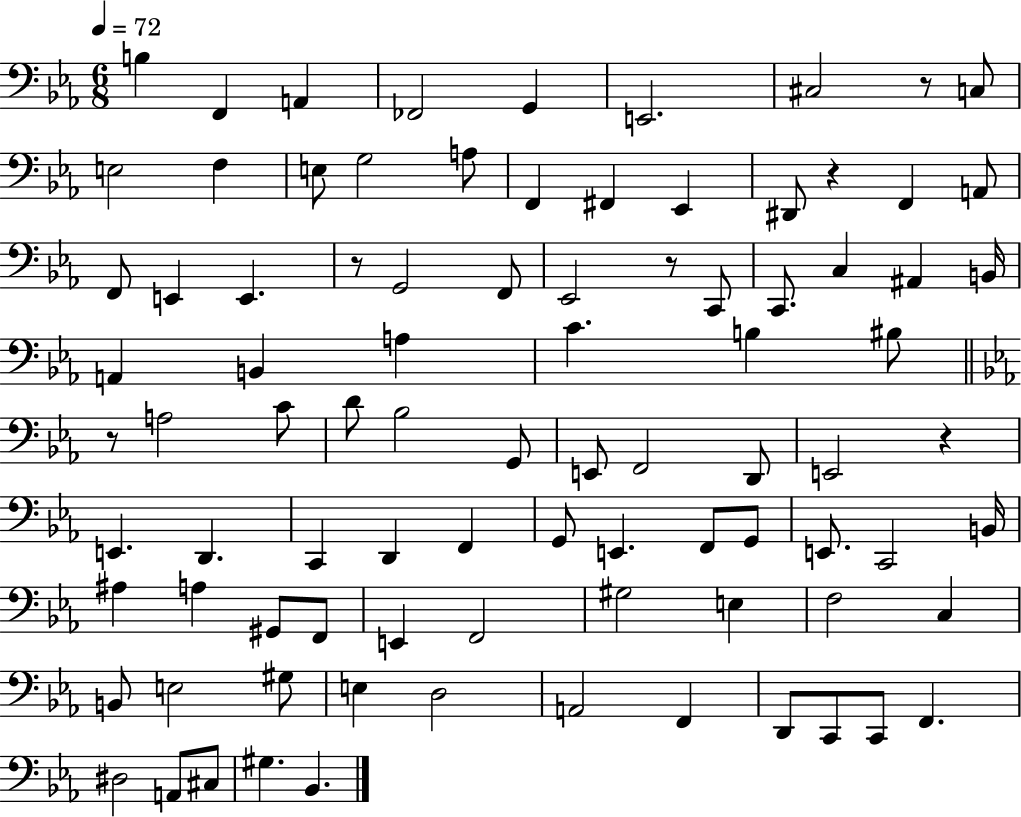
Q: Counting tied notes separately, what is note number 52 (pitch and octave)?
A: E2